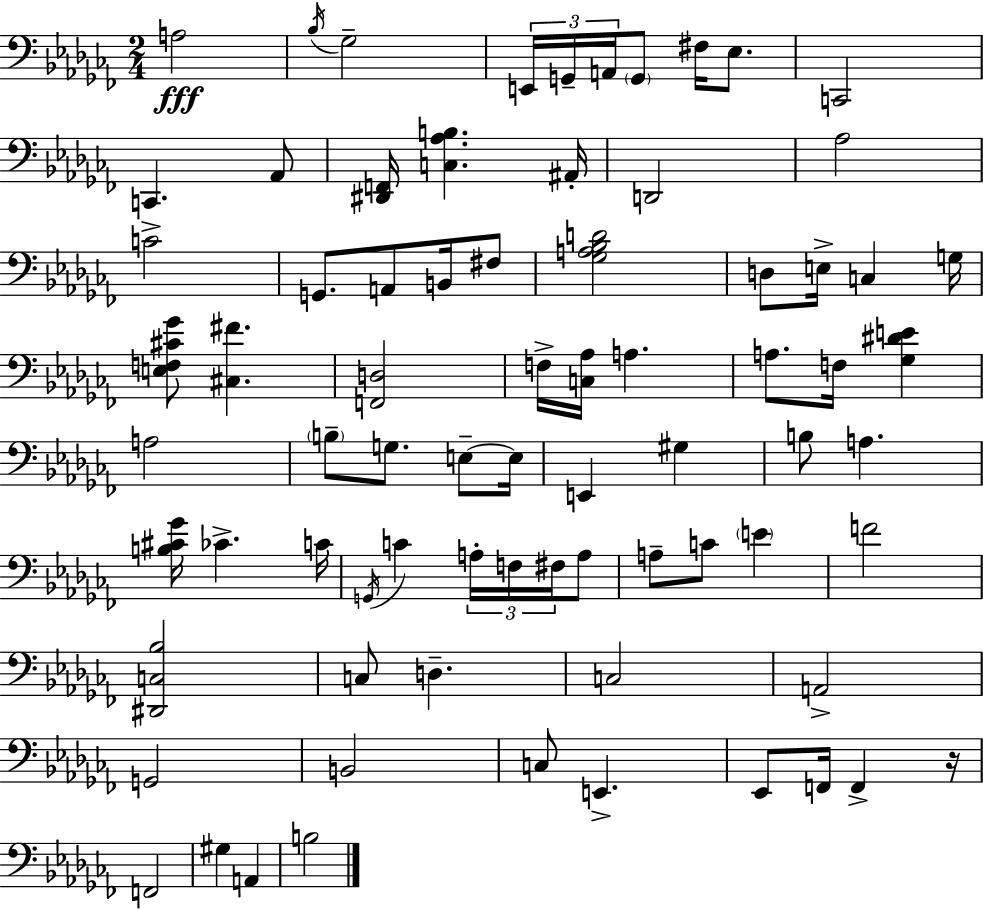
A3/h {Bb3/s} Gb3/h 3(E2/s G2/s A2/s) G2/e F#3/s Eb3/e. C2/h C2/q. Ab2/e [D#2,F2]/s [C3,Ab3,B3]/q. A#2/s D2/h Ab3/h C4/h G2/e. A2/e B2/s F#3/e [Gb3,A3,Bb3,D4]/h D3/e E3/s C3/q G3/s [E3,F3,C#4,Gb4]/e [C#3,F#4]/q. [F2,D3]/h F3/s [C3,Ab3]/s A3/q. A3/e. F3/s [Gb3,D#4,E4]/q A3/h B3/e G3/e. E3/e E3/s E2/q G#3/q B3/e A3/q. [B3,C#4,Gb4]/s Cb4/q. C4/s {G2/s} C4/q 3(A3/s F3/s F#3/s) A3/e A3/e C4/e E4/q F4/h [D#2,C3,Bb3]/h C3/e D3/q. C3/h A2/h G2/h B2/h C3/e E2/q. Eb2/e F2/s F2/q R/s F2/h G#3/q A2/q B3/h